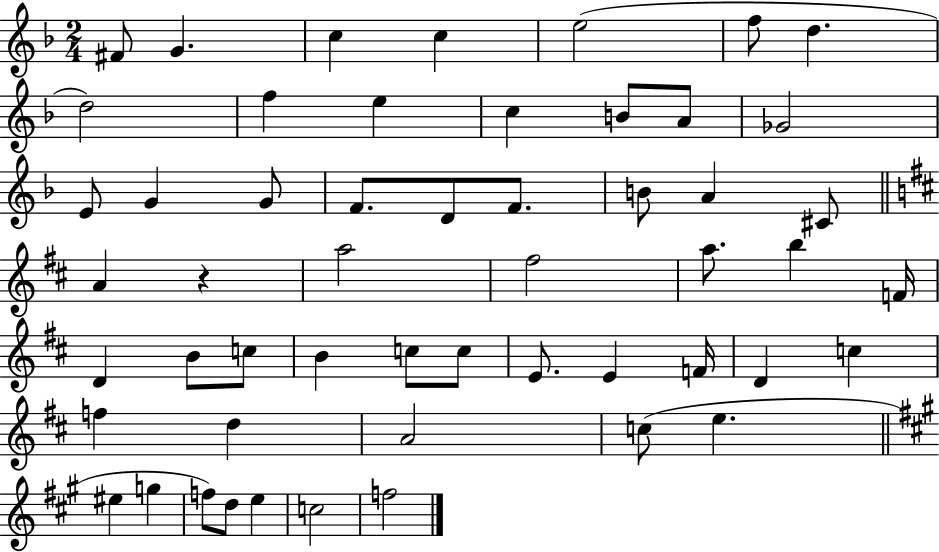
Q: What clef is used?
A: treble